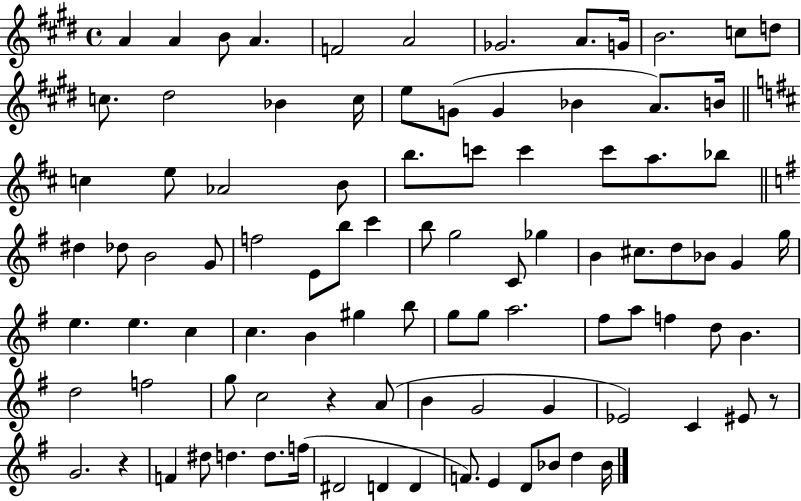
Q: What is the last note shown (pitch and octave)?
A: Bb4